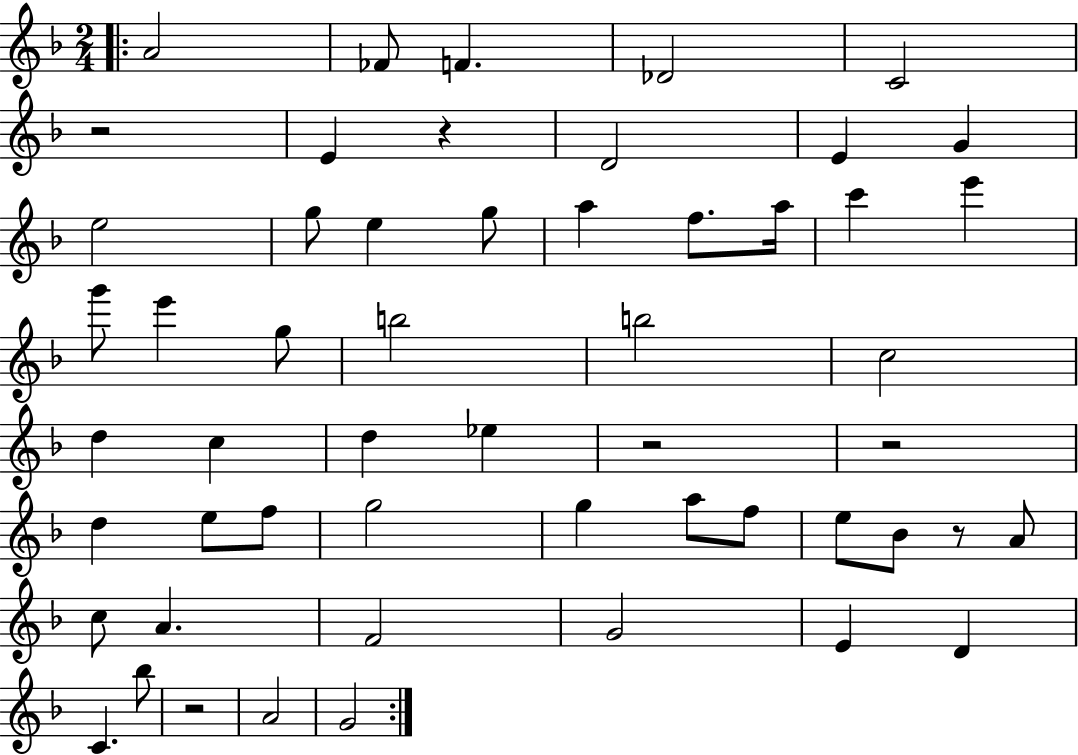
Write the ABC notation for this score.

X:1
T:
M:2/4
L:1/8
K:F
|: A4 | _F =F3 | _D4 | C4 |
z4 | E2 z2 | D4 | E2 G2 |
e4 | g e2 g | a2 f3/2 a/2 | c'2 e'2 |
g' e'2 g | =b4 | =b4 | c4 |
d2 c2 | d2 _e2 | z4 | z4 |
d2 e f | g4 | g2 a f | e B z A |
c A3 | F4 | G4 | E2 D2 |
C3 b | z4 | A4 | G4 :|